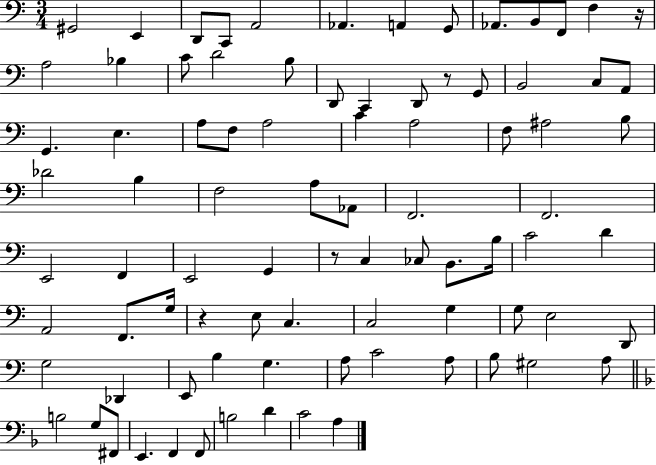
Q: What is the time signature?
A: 3/4